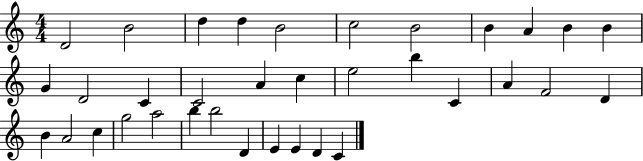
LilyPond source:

{
  \clef treble
  \numericTimeSignature
  \time 4/4
  \key c \major
  d'2 b'2 | d''4 d''4 b'2 | c''2 b'2 | b'4 a'4 b'4 b'4 | \break g'4 d'2 c'4 | c'2 a'4 c''4 | e''2 b''4 c'4 | a'4 f'2 d'4 | \break b'4 a'2 c''4 | g''2 a''2 | b''4 b''2 d'4 | e'4 e'4 d'4 c'4 | \break \bar "|."
}